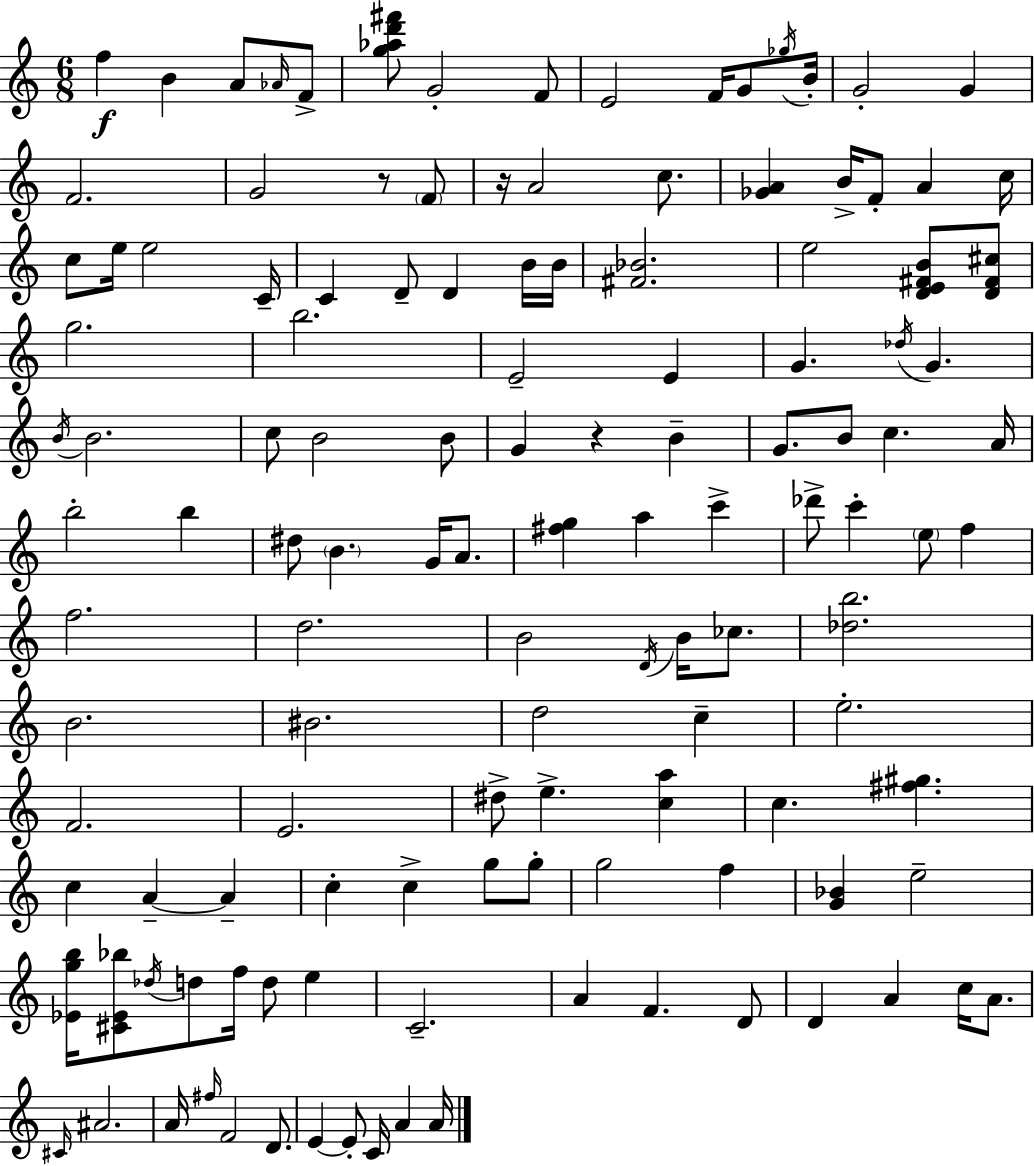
{
  \clef treble
  \numericTimeSignature
  \time 6/8
  \key c \major
  f''4\f b'4 a'8 \grace { aes'16 } f'8-> | <g'' aes'' d''' fis'''>8 g'2-. f'8 | e'2 f'16 g'8 \acciaccatura { ges''16 } b'16-. | g'2-. g'4 | \break f'2. | g'2 r8 \parenthesize f'8 | r16 a'2 c''8. | <ges' a'>4 b'16-> f'8-. a'4 c''16 | \break c''8 e''16 e''2 c'16-- | c'4 d'8-- d'4 b'16 b'16 | <fis' bes'>2. | e''2 <d' e' fis' b'>8 <d' fis' cis''>8 | \break g''2. | b''2. | e'2-- e'4 | g'4. \acciaccatura { des''16 } g'4. | \break \acciaccatura { b'16 } b'2. | c''8 b'2 b'8 | g'4 r4 b'4-- | g'8. b'8 c''4. a'16 | \break b''2-. b''4 | dis''8 \parenthesize b'4. g'16 a'8. | <fis'' g''>4 a''4 c'''4-> | des'''8-> c'''4-. \parenthesize e''8 f''4 | \break f''2. | d''2. | b'2 \acciaccatura { d'16 } b'16 ces''8. | <des'' b''>2. | \break b'2. | bis'2. | d''2 c''4-- | e''2.-. | \break f'2. | e'2. | dis''8-> e''4.-> <c'' a''>4 | c''4. <fis'' gis''>4. | \break c''4 a'4--~ a'4-- | c''4-. c''4-> g''8 g''8-. | g''2 f''4 | <g' bes'>4 e''2-- | \break <ees' g'' b''>16 <cis' ees' bes''>8 \acciaccatura { des''16 } d''8 f''16 d''8 e''4 | c'2.-- | a'4 f'4. d'8 | d'4 a'4 c''16 a'8. | \break \grace { cis'16 } ais'2. | a'16 \grace { fis''16 } f'2 d'8. | e'4~ e'8-. c'16 a'4 a'16 | \bar "|."
}